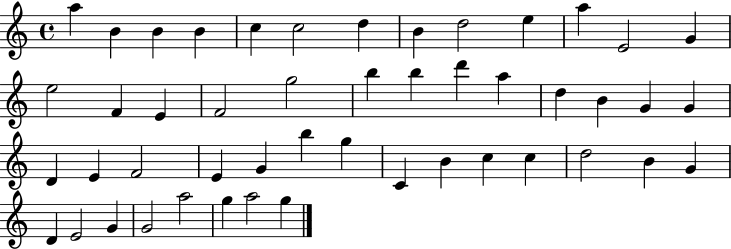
A5/q B4/q B4/q B4/q C5/q C5/h D5/q B4/q D5/h E5/q A5/q E4/h G4/q E5/h F4/q E4/q F4/h G5/h B5/q B5/q D6/q A5/q D5/q B4/q G4/q G4/q D4/q E4/q F4/h E4/q G4/q B5/q G5/q C4/q B4/q C5/q C5/q D5/h B4/q G4/q D4/q E4/h G4/q G4/h A5/h G5/q A5/h G5/q